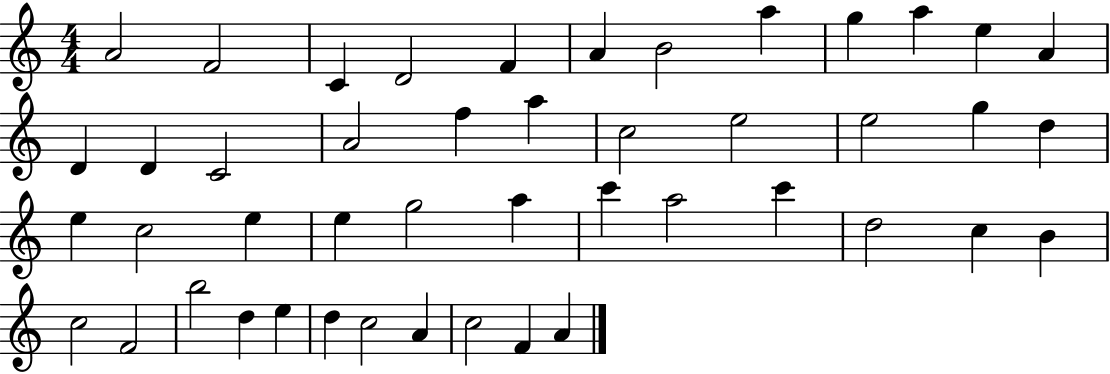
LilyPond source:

{
  \clef treble
  \numericTimeSignature
  \time 4/4
  \key c \major
  a'2 f'2 | c'4 d'2 f'4 | a'4 b'2 a''4 | g''4 a''4 e''4 a'4 | \break d'4 d'4 c'2 | a'2 f''4 a''4 | c''2 e''2 | e''2 g''4 d''4 | \break e''4 c''2 e''4 | e''4 g''2 a''4 | c'''4 a''2 c'''4 | d''2 c''4 b'4 | \break c''2 f'2 | b''2 d''4 e''4 | d''4 c''2 a'4 | c''2 f'4 a'4 | \break \bar "|."
}